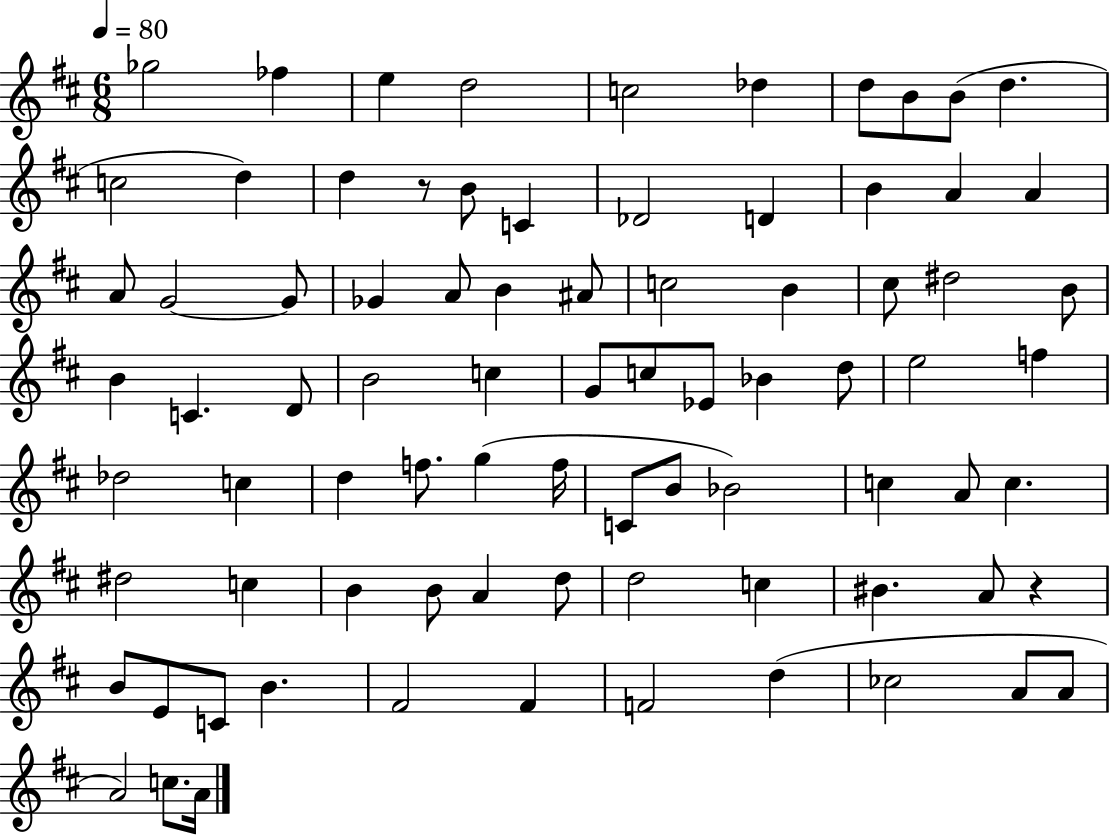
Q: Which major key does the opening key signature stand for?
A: D major